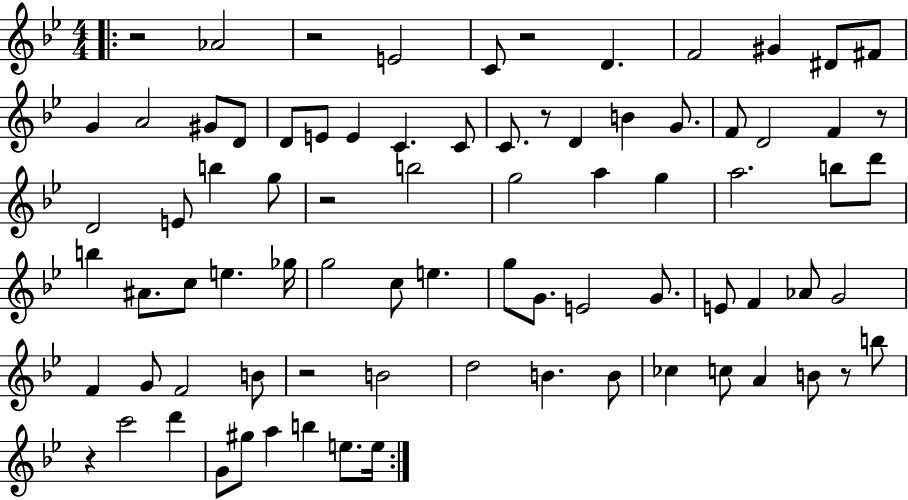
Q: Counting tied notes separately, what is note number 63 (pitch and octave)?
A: B4